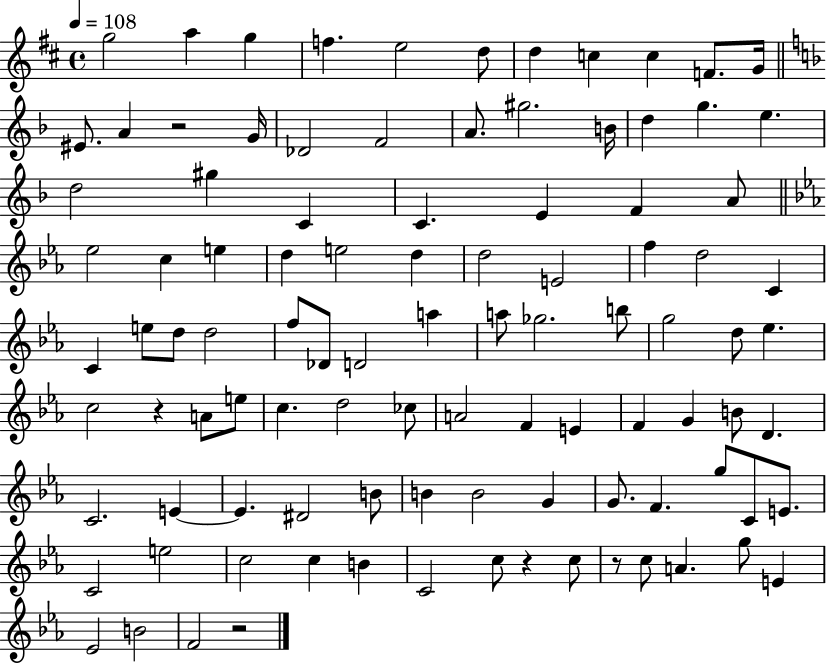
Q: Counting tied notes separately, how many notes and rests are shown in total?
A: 100